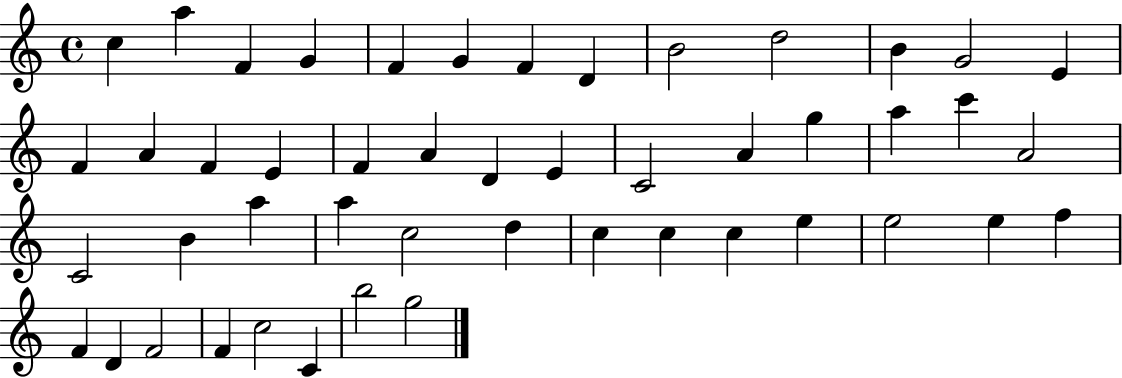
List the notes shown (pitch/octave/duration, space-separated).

C5/q A5/q F4/q G4/q F4/q G4/q F4/q D4/q B4/h D5/h B4/q G4/h E4/q F4/q A4/q F4/q E4/q F4/q A4/q D4/q E4/q C4/h A4/q G5/q A5/q C6/q A4/h C4/h B4/q A5/q A5/q C5/h D5/q C5/q C5/q C5/q E5/q E5/h E5/q F5/q F4/q D4/q F4/h F4/q C5/h C4/q B5/h G5/h